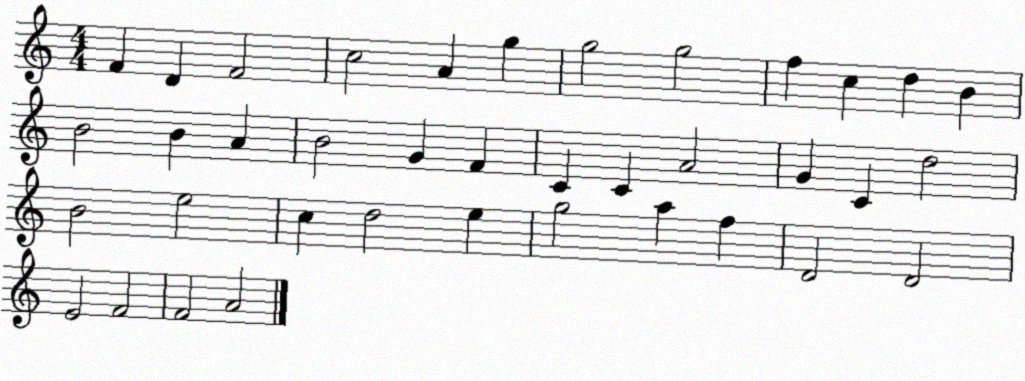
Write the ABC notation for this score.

X:1
T:
M:4/4
L:1/8
K:C
F2 D2 F4 | c4 A2 g2 | g4 g4 | f2 c2 d2 B2 |
B4 B2 A2 | B4 G2 F2 | C2 C2 A4 | G2 C2 d4 |
B4 e4 | c2 d4 e2 | g4 a2 f2 | D4 D4 |
E4 F4 | F4 A4 |]